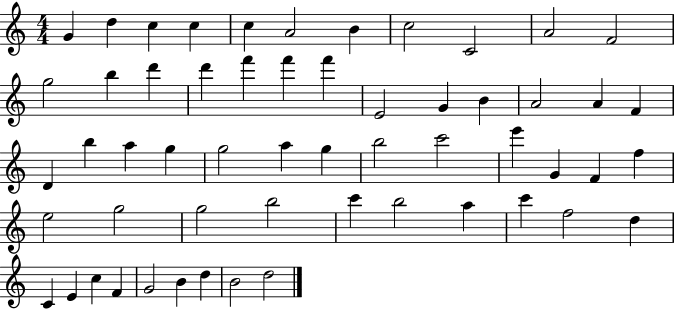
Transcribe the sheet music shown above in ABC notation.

X:1
T:
M:4/4
L:1/8
K:C
G2 d2 c2 c2 | c2 A4 B2 | c4 C4 | A4 F4 |
g4 b2 d'2 | d'2 f'2 f'2 f'2 | E4 G2 B2 | A4 A2 F2 |
D2 b2 a2 g2 | g4 a2 g2 | b4 c'4 | e'2 G2 F2 f2 |
e4 g4 | g4 b4 | c'2 b4 a2 | c'2 f4 d2 |
C2 E2 c2 F2 | G4 B2 d2 | B4 d4 |]